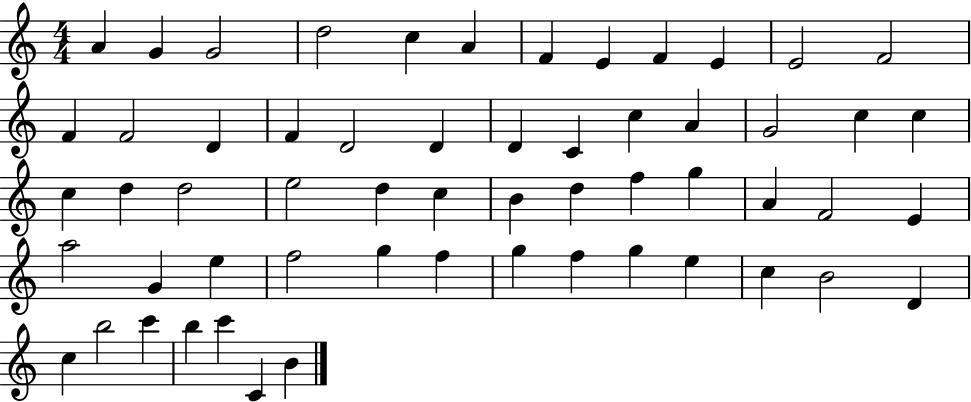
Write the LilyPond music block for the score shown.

{
  \clef treble
  \numericTimeSignature
  \time 4/4
  \key c \major
  a'4 g'4 g'2 | d''2 c''4 a'4 | f'4 e'4 f'4 e'4 | e'2 f'2 | \break f'4 f'2 d'4 | f'4 d'2 d'4 | d'4 c'4 c''4 a'4 | g'2 c''4 c''4 | \break c''4 d''4 d''2 | e''2 d''4 c''4 | b'4 d''4 f''4 g''4 | a'4 f'2 e'4 | \break a''2 g'4 e''4 | f''2 g''4 f''4 | g''4 f''4 g''4 e''4 | c''4 b'2 d'4 | \break c''4 b''2 c'''4 | b''4 c'''4 c'4 b'4 | \bar "|."
}